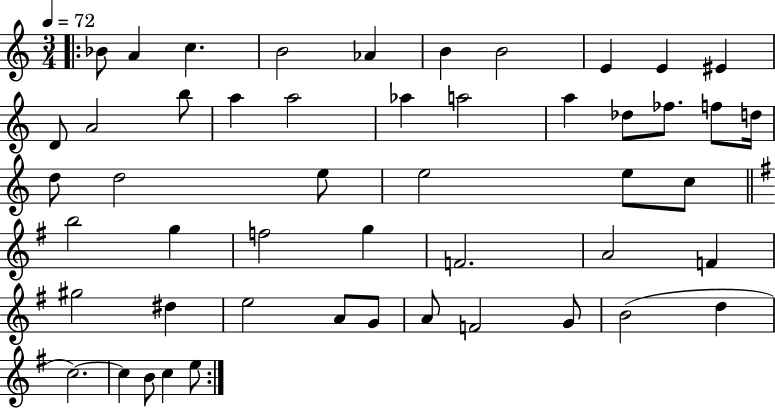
{
  \clef treble
  \numericTimeSignature
  \time 3/4
  \key c \major
  \tempo 4 = 72
  \repeat volta 2 { \bar ".|:" bes'8 a'4 c''4. | b'2 aes'4 | b'4 b'2 | e'4 e'4 eis'4 | \break d'8 a'2 b''8 | a''4 a''2 | aes''4 a''2 | a''4 des''8 fes''8. f''8 d''16 | \break d''8 d''2 e''8 | e''2 e''8 c''8 | \bar "||" \break \key g \major b''2 g''4 | f''2 g''4 | f'2. | a'2 f'4 | \break gis''2 dis''4 | e''2 a'8 g'8 | a'8 f'2 g'8 | b'2( d''4 | \break c''2.~) | c''4 b'8 c''4 e''8 | }
}